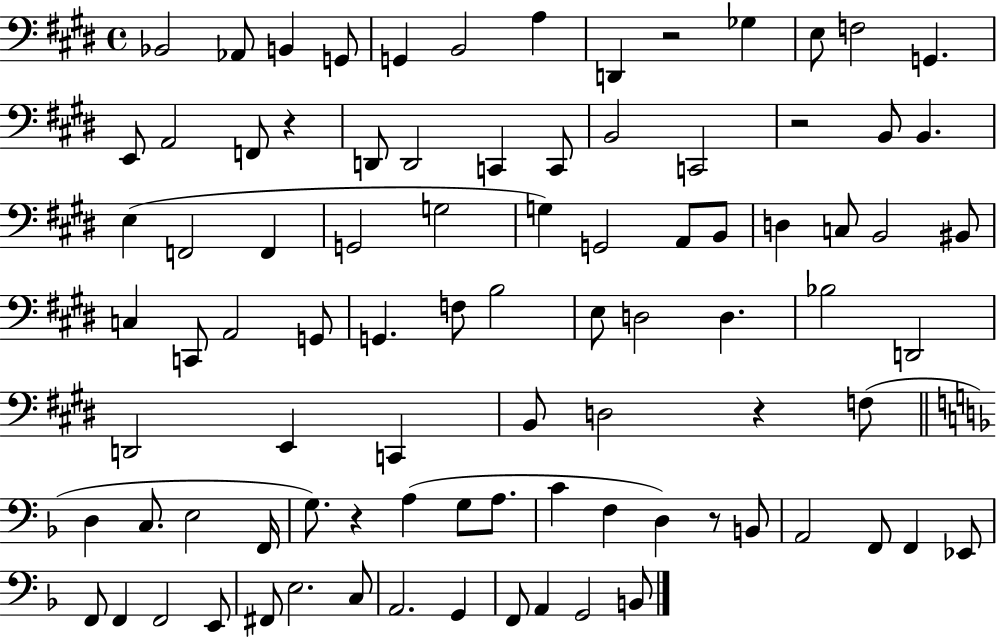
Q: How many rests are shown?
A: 6